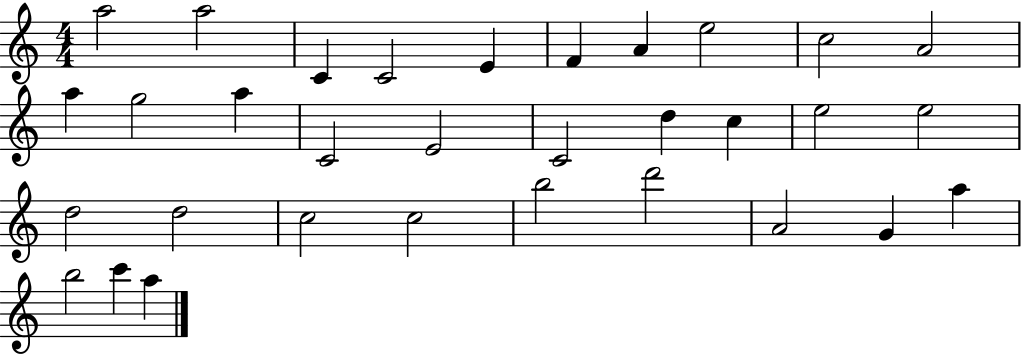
X:1
T:
M:4/4
L:1/8
K:C
a4 a4 | C2 C4 E2 | F2 A2 e4 | c4 A4 |
a2 g4 a2 | C4 E4 | C4 d2 c2 | e4 e4 |
d4 d4 | c4 c4 | b4 d'4 | A4 G2 a2 |
b4 c'2 a2 |]